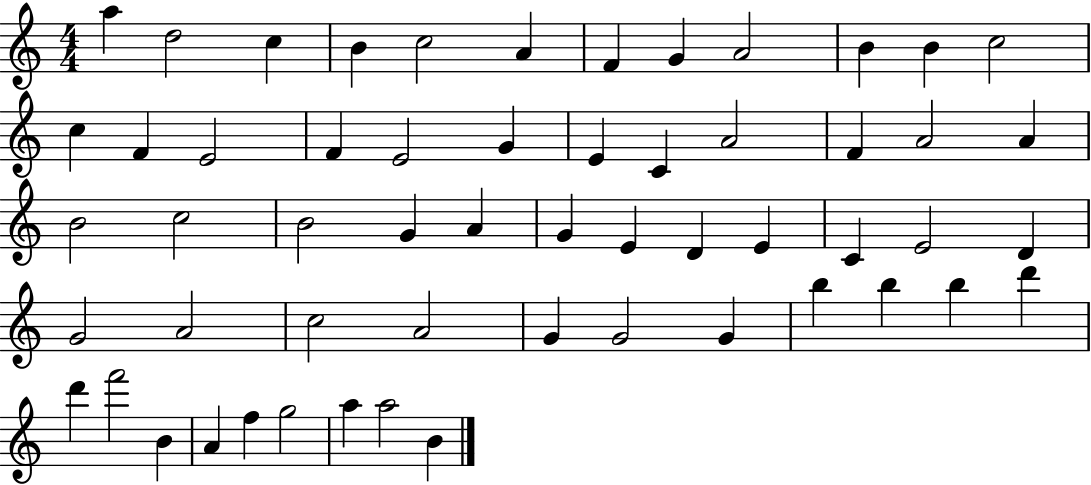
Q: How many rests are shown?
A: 0